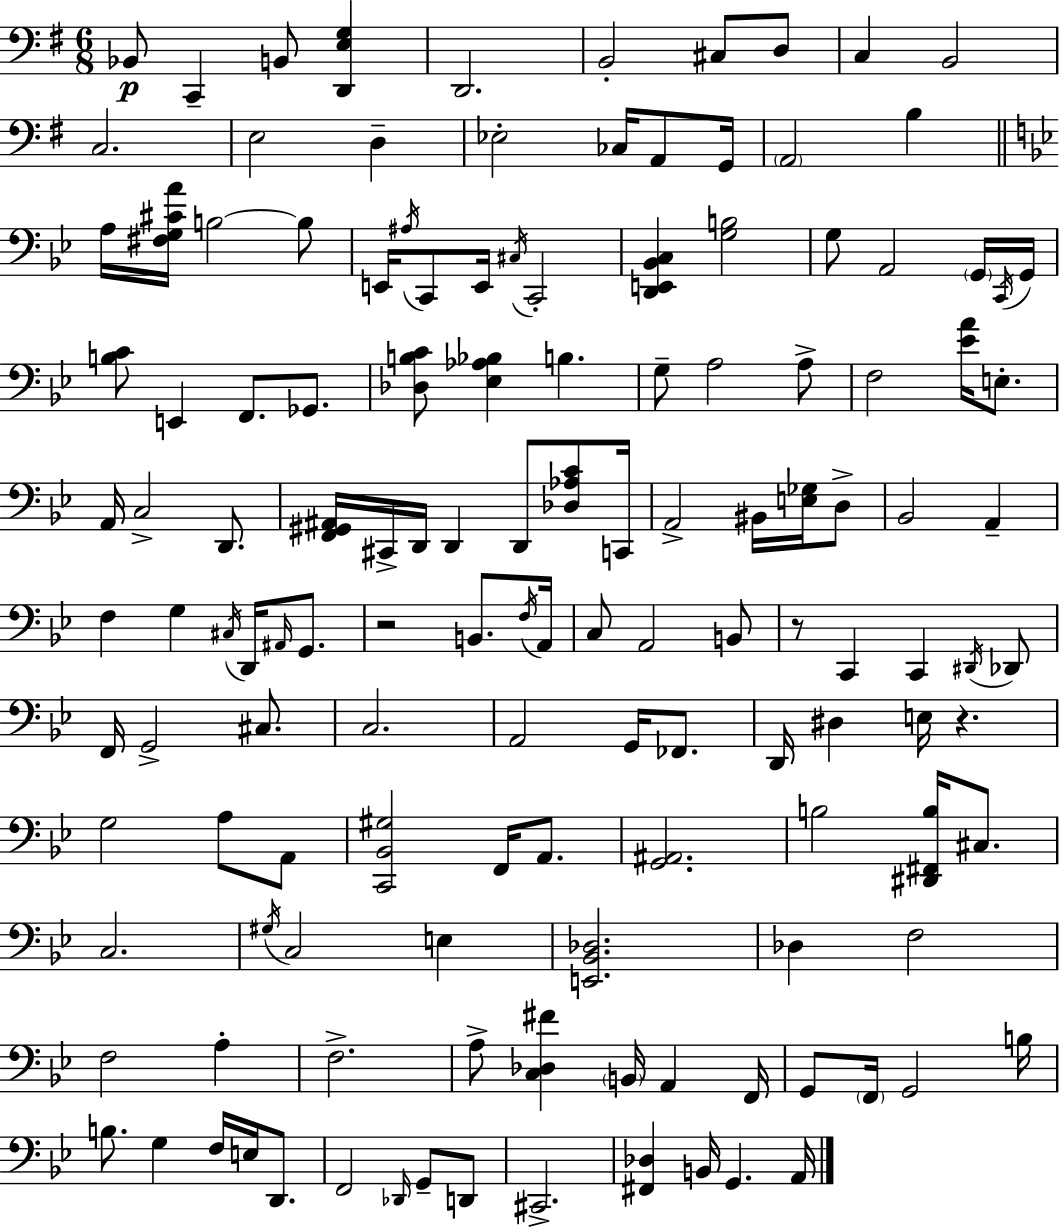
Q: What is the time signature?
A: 6/8